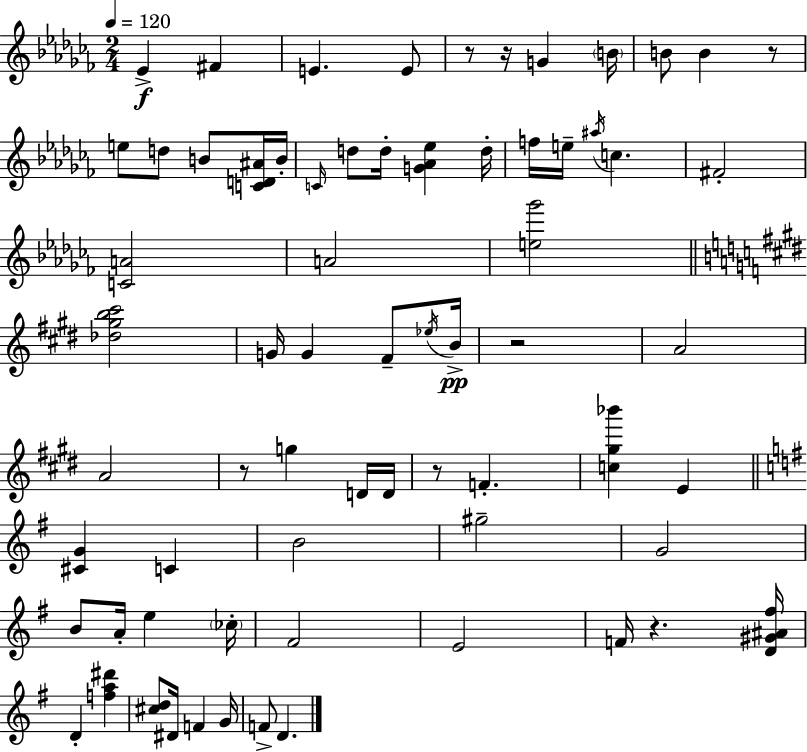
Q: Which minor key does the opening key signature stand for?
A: Ab minor